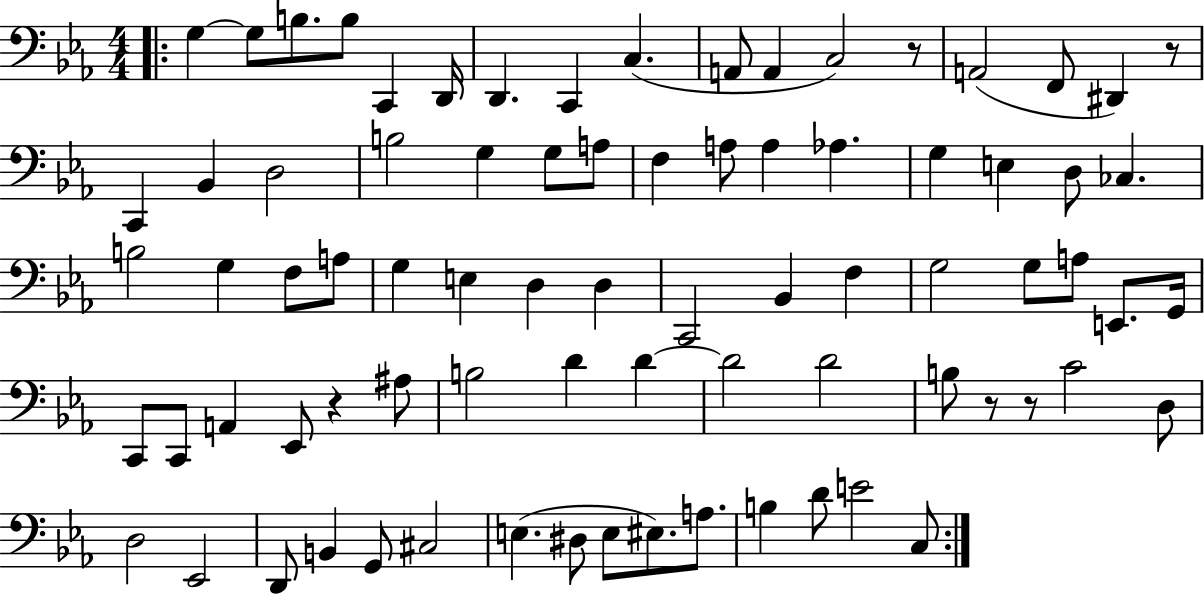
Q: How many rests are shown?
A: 5